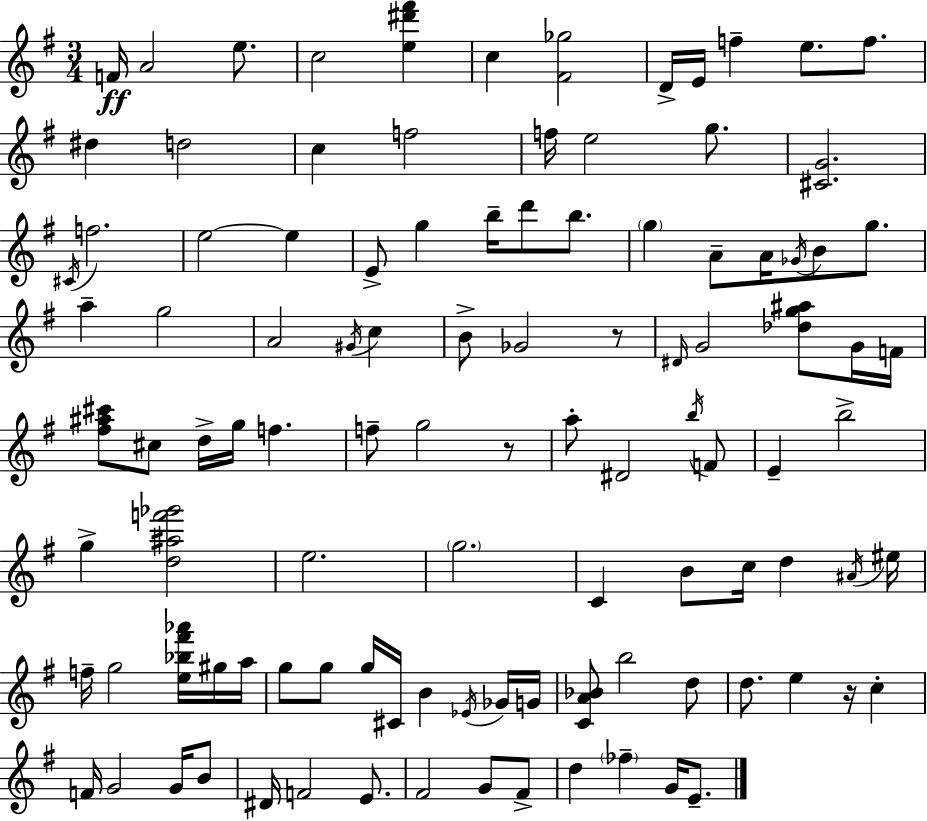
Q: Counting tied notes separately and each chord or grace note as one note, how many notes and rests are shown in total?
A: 106